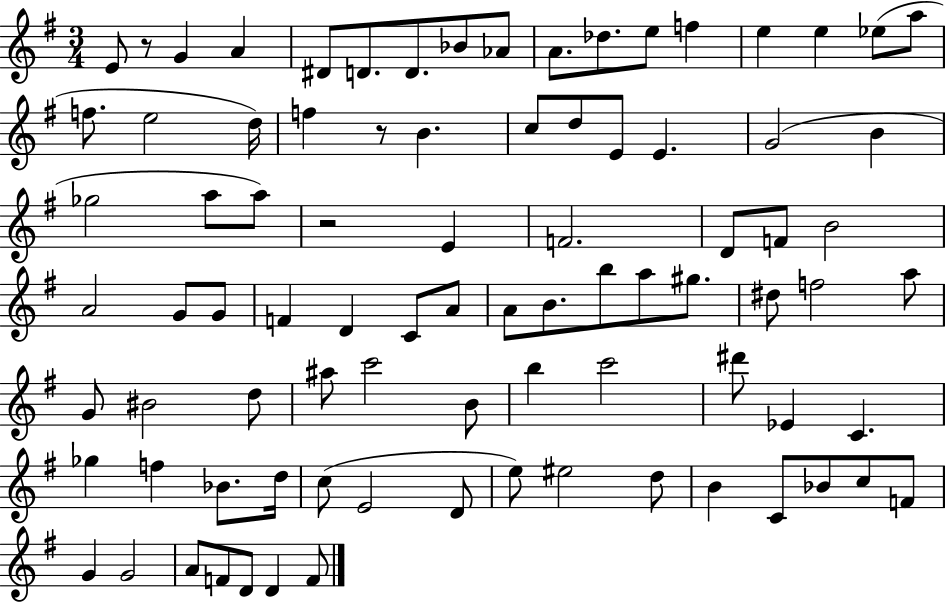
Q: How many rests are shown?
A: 3